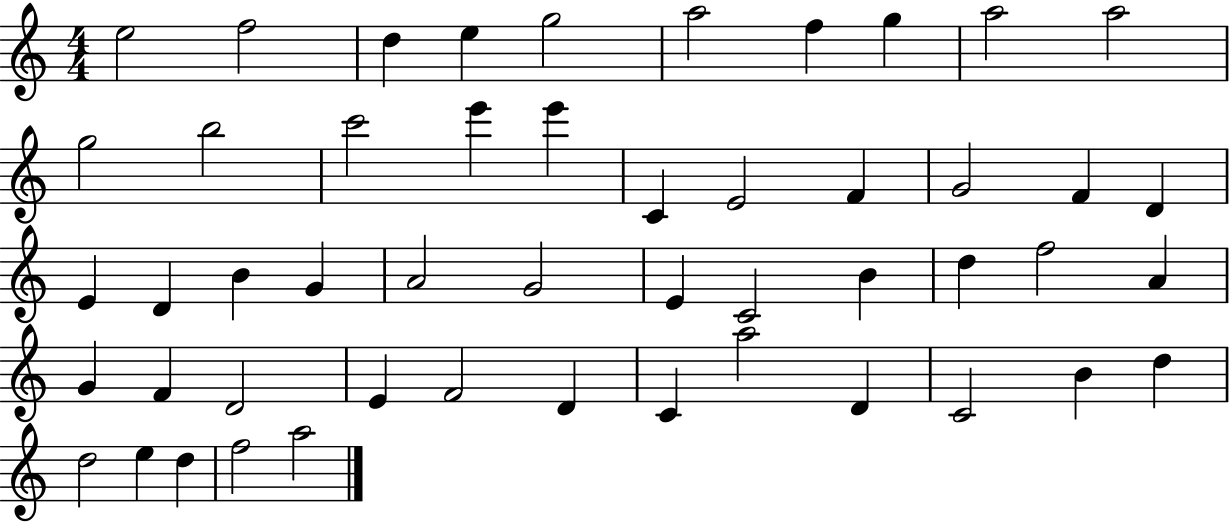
X:1
T:
M:4/4
L:1/8
K:C
e4 f4 | d2 e2 g4 | a4 f2 g2 | a4 a4 |
g4 b4 | c'4 e'2 e'2 | C2 E4 F2 | G4 F2 D2 |
E2 D2 B2 G2 | A4 G4 | E2 C4 B2 | d2 f4 A2 |
G2 F2 D4 | E2 F4 D2 | C2 a4 D2 | C4 B2 d2 |
d4 e2 d2 | f4 a4 |]